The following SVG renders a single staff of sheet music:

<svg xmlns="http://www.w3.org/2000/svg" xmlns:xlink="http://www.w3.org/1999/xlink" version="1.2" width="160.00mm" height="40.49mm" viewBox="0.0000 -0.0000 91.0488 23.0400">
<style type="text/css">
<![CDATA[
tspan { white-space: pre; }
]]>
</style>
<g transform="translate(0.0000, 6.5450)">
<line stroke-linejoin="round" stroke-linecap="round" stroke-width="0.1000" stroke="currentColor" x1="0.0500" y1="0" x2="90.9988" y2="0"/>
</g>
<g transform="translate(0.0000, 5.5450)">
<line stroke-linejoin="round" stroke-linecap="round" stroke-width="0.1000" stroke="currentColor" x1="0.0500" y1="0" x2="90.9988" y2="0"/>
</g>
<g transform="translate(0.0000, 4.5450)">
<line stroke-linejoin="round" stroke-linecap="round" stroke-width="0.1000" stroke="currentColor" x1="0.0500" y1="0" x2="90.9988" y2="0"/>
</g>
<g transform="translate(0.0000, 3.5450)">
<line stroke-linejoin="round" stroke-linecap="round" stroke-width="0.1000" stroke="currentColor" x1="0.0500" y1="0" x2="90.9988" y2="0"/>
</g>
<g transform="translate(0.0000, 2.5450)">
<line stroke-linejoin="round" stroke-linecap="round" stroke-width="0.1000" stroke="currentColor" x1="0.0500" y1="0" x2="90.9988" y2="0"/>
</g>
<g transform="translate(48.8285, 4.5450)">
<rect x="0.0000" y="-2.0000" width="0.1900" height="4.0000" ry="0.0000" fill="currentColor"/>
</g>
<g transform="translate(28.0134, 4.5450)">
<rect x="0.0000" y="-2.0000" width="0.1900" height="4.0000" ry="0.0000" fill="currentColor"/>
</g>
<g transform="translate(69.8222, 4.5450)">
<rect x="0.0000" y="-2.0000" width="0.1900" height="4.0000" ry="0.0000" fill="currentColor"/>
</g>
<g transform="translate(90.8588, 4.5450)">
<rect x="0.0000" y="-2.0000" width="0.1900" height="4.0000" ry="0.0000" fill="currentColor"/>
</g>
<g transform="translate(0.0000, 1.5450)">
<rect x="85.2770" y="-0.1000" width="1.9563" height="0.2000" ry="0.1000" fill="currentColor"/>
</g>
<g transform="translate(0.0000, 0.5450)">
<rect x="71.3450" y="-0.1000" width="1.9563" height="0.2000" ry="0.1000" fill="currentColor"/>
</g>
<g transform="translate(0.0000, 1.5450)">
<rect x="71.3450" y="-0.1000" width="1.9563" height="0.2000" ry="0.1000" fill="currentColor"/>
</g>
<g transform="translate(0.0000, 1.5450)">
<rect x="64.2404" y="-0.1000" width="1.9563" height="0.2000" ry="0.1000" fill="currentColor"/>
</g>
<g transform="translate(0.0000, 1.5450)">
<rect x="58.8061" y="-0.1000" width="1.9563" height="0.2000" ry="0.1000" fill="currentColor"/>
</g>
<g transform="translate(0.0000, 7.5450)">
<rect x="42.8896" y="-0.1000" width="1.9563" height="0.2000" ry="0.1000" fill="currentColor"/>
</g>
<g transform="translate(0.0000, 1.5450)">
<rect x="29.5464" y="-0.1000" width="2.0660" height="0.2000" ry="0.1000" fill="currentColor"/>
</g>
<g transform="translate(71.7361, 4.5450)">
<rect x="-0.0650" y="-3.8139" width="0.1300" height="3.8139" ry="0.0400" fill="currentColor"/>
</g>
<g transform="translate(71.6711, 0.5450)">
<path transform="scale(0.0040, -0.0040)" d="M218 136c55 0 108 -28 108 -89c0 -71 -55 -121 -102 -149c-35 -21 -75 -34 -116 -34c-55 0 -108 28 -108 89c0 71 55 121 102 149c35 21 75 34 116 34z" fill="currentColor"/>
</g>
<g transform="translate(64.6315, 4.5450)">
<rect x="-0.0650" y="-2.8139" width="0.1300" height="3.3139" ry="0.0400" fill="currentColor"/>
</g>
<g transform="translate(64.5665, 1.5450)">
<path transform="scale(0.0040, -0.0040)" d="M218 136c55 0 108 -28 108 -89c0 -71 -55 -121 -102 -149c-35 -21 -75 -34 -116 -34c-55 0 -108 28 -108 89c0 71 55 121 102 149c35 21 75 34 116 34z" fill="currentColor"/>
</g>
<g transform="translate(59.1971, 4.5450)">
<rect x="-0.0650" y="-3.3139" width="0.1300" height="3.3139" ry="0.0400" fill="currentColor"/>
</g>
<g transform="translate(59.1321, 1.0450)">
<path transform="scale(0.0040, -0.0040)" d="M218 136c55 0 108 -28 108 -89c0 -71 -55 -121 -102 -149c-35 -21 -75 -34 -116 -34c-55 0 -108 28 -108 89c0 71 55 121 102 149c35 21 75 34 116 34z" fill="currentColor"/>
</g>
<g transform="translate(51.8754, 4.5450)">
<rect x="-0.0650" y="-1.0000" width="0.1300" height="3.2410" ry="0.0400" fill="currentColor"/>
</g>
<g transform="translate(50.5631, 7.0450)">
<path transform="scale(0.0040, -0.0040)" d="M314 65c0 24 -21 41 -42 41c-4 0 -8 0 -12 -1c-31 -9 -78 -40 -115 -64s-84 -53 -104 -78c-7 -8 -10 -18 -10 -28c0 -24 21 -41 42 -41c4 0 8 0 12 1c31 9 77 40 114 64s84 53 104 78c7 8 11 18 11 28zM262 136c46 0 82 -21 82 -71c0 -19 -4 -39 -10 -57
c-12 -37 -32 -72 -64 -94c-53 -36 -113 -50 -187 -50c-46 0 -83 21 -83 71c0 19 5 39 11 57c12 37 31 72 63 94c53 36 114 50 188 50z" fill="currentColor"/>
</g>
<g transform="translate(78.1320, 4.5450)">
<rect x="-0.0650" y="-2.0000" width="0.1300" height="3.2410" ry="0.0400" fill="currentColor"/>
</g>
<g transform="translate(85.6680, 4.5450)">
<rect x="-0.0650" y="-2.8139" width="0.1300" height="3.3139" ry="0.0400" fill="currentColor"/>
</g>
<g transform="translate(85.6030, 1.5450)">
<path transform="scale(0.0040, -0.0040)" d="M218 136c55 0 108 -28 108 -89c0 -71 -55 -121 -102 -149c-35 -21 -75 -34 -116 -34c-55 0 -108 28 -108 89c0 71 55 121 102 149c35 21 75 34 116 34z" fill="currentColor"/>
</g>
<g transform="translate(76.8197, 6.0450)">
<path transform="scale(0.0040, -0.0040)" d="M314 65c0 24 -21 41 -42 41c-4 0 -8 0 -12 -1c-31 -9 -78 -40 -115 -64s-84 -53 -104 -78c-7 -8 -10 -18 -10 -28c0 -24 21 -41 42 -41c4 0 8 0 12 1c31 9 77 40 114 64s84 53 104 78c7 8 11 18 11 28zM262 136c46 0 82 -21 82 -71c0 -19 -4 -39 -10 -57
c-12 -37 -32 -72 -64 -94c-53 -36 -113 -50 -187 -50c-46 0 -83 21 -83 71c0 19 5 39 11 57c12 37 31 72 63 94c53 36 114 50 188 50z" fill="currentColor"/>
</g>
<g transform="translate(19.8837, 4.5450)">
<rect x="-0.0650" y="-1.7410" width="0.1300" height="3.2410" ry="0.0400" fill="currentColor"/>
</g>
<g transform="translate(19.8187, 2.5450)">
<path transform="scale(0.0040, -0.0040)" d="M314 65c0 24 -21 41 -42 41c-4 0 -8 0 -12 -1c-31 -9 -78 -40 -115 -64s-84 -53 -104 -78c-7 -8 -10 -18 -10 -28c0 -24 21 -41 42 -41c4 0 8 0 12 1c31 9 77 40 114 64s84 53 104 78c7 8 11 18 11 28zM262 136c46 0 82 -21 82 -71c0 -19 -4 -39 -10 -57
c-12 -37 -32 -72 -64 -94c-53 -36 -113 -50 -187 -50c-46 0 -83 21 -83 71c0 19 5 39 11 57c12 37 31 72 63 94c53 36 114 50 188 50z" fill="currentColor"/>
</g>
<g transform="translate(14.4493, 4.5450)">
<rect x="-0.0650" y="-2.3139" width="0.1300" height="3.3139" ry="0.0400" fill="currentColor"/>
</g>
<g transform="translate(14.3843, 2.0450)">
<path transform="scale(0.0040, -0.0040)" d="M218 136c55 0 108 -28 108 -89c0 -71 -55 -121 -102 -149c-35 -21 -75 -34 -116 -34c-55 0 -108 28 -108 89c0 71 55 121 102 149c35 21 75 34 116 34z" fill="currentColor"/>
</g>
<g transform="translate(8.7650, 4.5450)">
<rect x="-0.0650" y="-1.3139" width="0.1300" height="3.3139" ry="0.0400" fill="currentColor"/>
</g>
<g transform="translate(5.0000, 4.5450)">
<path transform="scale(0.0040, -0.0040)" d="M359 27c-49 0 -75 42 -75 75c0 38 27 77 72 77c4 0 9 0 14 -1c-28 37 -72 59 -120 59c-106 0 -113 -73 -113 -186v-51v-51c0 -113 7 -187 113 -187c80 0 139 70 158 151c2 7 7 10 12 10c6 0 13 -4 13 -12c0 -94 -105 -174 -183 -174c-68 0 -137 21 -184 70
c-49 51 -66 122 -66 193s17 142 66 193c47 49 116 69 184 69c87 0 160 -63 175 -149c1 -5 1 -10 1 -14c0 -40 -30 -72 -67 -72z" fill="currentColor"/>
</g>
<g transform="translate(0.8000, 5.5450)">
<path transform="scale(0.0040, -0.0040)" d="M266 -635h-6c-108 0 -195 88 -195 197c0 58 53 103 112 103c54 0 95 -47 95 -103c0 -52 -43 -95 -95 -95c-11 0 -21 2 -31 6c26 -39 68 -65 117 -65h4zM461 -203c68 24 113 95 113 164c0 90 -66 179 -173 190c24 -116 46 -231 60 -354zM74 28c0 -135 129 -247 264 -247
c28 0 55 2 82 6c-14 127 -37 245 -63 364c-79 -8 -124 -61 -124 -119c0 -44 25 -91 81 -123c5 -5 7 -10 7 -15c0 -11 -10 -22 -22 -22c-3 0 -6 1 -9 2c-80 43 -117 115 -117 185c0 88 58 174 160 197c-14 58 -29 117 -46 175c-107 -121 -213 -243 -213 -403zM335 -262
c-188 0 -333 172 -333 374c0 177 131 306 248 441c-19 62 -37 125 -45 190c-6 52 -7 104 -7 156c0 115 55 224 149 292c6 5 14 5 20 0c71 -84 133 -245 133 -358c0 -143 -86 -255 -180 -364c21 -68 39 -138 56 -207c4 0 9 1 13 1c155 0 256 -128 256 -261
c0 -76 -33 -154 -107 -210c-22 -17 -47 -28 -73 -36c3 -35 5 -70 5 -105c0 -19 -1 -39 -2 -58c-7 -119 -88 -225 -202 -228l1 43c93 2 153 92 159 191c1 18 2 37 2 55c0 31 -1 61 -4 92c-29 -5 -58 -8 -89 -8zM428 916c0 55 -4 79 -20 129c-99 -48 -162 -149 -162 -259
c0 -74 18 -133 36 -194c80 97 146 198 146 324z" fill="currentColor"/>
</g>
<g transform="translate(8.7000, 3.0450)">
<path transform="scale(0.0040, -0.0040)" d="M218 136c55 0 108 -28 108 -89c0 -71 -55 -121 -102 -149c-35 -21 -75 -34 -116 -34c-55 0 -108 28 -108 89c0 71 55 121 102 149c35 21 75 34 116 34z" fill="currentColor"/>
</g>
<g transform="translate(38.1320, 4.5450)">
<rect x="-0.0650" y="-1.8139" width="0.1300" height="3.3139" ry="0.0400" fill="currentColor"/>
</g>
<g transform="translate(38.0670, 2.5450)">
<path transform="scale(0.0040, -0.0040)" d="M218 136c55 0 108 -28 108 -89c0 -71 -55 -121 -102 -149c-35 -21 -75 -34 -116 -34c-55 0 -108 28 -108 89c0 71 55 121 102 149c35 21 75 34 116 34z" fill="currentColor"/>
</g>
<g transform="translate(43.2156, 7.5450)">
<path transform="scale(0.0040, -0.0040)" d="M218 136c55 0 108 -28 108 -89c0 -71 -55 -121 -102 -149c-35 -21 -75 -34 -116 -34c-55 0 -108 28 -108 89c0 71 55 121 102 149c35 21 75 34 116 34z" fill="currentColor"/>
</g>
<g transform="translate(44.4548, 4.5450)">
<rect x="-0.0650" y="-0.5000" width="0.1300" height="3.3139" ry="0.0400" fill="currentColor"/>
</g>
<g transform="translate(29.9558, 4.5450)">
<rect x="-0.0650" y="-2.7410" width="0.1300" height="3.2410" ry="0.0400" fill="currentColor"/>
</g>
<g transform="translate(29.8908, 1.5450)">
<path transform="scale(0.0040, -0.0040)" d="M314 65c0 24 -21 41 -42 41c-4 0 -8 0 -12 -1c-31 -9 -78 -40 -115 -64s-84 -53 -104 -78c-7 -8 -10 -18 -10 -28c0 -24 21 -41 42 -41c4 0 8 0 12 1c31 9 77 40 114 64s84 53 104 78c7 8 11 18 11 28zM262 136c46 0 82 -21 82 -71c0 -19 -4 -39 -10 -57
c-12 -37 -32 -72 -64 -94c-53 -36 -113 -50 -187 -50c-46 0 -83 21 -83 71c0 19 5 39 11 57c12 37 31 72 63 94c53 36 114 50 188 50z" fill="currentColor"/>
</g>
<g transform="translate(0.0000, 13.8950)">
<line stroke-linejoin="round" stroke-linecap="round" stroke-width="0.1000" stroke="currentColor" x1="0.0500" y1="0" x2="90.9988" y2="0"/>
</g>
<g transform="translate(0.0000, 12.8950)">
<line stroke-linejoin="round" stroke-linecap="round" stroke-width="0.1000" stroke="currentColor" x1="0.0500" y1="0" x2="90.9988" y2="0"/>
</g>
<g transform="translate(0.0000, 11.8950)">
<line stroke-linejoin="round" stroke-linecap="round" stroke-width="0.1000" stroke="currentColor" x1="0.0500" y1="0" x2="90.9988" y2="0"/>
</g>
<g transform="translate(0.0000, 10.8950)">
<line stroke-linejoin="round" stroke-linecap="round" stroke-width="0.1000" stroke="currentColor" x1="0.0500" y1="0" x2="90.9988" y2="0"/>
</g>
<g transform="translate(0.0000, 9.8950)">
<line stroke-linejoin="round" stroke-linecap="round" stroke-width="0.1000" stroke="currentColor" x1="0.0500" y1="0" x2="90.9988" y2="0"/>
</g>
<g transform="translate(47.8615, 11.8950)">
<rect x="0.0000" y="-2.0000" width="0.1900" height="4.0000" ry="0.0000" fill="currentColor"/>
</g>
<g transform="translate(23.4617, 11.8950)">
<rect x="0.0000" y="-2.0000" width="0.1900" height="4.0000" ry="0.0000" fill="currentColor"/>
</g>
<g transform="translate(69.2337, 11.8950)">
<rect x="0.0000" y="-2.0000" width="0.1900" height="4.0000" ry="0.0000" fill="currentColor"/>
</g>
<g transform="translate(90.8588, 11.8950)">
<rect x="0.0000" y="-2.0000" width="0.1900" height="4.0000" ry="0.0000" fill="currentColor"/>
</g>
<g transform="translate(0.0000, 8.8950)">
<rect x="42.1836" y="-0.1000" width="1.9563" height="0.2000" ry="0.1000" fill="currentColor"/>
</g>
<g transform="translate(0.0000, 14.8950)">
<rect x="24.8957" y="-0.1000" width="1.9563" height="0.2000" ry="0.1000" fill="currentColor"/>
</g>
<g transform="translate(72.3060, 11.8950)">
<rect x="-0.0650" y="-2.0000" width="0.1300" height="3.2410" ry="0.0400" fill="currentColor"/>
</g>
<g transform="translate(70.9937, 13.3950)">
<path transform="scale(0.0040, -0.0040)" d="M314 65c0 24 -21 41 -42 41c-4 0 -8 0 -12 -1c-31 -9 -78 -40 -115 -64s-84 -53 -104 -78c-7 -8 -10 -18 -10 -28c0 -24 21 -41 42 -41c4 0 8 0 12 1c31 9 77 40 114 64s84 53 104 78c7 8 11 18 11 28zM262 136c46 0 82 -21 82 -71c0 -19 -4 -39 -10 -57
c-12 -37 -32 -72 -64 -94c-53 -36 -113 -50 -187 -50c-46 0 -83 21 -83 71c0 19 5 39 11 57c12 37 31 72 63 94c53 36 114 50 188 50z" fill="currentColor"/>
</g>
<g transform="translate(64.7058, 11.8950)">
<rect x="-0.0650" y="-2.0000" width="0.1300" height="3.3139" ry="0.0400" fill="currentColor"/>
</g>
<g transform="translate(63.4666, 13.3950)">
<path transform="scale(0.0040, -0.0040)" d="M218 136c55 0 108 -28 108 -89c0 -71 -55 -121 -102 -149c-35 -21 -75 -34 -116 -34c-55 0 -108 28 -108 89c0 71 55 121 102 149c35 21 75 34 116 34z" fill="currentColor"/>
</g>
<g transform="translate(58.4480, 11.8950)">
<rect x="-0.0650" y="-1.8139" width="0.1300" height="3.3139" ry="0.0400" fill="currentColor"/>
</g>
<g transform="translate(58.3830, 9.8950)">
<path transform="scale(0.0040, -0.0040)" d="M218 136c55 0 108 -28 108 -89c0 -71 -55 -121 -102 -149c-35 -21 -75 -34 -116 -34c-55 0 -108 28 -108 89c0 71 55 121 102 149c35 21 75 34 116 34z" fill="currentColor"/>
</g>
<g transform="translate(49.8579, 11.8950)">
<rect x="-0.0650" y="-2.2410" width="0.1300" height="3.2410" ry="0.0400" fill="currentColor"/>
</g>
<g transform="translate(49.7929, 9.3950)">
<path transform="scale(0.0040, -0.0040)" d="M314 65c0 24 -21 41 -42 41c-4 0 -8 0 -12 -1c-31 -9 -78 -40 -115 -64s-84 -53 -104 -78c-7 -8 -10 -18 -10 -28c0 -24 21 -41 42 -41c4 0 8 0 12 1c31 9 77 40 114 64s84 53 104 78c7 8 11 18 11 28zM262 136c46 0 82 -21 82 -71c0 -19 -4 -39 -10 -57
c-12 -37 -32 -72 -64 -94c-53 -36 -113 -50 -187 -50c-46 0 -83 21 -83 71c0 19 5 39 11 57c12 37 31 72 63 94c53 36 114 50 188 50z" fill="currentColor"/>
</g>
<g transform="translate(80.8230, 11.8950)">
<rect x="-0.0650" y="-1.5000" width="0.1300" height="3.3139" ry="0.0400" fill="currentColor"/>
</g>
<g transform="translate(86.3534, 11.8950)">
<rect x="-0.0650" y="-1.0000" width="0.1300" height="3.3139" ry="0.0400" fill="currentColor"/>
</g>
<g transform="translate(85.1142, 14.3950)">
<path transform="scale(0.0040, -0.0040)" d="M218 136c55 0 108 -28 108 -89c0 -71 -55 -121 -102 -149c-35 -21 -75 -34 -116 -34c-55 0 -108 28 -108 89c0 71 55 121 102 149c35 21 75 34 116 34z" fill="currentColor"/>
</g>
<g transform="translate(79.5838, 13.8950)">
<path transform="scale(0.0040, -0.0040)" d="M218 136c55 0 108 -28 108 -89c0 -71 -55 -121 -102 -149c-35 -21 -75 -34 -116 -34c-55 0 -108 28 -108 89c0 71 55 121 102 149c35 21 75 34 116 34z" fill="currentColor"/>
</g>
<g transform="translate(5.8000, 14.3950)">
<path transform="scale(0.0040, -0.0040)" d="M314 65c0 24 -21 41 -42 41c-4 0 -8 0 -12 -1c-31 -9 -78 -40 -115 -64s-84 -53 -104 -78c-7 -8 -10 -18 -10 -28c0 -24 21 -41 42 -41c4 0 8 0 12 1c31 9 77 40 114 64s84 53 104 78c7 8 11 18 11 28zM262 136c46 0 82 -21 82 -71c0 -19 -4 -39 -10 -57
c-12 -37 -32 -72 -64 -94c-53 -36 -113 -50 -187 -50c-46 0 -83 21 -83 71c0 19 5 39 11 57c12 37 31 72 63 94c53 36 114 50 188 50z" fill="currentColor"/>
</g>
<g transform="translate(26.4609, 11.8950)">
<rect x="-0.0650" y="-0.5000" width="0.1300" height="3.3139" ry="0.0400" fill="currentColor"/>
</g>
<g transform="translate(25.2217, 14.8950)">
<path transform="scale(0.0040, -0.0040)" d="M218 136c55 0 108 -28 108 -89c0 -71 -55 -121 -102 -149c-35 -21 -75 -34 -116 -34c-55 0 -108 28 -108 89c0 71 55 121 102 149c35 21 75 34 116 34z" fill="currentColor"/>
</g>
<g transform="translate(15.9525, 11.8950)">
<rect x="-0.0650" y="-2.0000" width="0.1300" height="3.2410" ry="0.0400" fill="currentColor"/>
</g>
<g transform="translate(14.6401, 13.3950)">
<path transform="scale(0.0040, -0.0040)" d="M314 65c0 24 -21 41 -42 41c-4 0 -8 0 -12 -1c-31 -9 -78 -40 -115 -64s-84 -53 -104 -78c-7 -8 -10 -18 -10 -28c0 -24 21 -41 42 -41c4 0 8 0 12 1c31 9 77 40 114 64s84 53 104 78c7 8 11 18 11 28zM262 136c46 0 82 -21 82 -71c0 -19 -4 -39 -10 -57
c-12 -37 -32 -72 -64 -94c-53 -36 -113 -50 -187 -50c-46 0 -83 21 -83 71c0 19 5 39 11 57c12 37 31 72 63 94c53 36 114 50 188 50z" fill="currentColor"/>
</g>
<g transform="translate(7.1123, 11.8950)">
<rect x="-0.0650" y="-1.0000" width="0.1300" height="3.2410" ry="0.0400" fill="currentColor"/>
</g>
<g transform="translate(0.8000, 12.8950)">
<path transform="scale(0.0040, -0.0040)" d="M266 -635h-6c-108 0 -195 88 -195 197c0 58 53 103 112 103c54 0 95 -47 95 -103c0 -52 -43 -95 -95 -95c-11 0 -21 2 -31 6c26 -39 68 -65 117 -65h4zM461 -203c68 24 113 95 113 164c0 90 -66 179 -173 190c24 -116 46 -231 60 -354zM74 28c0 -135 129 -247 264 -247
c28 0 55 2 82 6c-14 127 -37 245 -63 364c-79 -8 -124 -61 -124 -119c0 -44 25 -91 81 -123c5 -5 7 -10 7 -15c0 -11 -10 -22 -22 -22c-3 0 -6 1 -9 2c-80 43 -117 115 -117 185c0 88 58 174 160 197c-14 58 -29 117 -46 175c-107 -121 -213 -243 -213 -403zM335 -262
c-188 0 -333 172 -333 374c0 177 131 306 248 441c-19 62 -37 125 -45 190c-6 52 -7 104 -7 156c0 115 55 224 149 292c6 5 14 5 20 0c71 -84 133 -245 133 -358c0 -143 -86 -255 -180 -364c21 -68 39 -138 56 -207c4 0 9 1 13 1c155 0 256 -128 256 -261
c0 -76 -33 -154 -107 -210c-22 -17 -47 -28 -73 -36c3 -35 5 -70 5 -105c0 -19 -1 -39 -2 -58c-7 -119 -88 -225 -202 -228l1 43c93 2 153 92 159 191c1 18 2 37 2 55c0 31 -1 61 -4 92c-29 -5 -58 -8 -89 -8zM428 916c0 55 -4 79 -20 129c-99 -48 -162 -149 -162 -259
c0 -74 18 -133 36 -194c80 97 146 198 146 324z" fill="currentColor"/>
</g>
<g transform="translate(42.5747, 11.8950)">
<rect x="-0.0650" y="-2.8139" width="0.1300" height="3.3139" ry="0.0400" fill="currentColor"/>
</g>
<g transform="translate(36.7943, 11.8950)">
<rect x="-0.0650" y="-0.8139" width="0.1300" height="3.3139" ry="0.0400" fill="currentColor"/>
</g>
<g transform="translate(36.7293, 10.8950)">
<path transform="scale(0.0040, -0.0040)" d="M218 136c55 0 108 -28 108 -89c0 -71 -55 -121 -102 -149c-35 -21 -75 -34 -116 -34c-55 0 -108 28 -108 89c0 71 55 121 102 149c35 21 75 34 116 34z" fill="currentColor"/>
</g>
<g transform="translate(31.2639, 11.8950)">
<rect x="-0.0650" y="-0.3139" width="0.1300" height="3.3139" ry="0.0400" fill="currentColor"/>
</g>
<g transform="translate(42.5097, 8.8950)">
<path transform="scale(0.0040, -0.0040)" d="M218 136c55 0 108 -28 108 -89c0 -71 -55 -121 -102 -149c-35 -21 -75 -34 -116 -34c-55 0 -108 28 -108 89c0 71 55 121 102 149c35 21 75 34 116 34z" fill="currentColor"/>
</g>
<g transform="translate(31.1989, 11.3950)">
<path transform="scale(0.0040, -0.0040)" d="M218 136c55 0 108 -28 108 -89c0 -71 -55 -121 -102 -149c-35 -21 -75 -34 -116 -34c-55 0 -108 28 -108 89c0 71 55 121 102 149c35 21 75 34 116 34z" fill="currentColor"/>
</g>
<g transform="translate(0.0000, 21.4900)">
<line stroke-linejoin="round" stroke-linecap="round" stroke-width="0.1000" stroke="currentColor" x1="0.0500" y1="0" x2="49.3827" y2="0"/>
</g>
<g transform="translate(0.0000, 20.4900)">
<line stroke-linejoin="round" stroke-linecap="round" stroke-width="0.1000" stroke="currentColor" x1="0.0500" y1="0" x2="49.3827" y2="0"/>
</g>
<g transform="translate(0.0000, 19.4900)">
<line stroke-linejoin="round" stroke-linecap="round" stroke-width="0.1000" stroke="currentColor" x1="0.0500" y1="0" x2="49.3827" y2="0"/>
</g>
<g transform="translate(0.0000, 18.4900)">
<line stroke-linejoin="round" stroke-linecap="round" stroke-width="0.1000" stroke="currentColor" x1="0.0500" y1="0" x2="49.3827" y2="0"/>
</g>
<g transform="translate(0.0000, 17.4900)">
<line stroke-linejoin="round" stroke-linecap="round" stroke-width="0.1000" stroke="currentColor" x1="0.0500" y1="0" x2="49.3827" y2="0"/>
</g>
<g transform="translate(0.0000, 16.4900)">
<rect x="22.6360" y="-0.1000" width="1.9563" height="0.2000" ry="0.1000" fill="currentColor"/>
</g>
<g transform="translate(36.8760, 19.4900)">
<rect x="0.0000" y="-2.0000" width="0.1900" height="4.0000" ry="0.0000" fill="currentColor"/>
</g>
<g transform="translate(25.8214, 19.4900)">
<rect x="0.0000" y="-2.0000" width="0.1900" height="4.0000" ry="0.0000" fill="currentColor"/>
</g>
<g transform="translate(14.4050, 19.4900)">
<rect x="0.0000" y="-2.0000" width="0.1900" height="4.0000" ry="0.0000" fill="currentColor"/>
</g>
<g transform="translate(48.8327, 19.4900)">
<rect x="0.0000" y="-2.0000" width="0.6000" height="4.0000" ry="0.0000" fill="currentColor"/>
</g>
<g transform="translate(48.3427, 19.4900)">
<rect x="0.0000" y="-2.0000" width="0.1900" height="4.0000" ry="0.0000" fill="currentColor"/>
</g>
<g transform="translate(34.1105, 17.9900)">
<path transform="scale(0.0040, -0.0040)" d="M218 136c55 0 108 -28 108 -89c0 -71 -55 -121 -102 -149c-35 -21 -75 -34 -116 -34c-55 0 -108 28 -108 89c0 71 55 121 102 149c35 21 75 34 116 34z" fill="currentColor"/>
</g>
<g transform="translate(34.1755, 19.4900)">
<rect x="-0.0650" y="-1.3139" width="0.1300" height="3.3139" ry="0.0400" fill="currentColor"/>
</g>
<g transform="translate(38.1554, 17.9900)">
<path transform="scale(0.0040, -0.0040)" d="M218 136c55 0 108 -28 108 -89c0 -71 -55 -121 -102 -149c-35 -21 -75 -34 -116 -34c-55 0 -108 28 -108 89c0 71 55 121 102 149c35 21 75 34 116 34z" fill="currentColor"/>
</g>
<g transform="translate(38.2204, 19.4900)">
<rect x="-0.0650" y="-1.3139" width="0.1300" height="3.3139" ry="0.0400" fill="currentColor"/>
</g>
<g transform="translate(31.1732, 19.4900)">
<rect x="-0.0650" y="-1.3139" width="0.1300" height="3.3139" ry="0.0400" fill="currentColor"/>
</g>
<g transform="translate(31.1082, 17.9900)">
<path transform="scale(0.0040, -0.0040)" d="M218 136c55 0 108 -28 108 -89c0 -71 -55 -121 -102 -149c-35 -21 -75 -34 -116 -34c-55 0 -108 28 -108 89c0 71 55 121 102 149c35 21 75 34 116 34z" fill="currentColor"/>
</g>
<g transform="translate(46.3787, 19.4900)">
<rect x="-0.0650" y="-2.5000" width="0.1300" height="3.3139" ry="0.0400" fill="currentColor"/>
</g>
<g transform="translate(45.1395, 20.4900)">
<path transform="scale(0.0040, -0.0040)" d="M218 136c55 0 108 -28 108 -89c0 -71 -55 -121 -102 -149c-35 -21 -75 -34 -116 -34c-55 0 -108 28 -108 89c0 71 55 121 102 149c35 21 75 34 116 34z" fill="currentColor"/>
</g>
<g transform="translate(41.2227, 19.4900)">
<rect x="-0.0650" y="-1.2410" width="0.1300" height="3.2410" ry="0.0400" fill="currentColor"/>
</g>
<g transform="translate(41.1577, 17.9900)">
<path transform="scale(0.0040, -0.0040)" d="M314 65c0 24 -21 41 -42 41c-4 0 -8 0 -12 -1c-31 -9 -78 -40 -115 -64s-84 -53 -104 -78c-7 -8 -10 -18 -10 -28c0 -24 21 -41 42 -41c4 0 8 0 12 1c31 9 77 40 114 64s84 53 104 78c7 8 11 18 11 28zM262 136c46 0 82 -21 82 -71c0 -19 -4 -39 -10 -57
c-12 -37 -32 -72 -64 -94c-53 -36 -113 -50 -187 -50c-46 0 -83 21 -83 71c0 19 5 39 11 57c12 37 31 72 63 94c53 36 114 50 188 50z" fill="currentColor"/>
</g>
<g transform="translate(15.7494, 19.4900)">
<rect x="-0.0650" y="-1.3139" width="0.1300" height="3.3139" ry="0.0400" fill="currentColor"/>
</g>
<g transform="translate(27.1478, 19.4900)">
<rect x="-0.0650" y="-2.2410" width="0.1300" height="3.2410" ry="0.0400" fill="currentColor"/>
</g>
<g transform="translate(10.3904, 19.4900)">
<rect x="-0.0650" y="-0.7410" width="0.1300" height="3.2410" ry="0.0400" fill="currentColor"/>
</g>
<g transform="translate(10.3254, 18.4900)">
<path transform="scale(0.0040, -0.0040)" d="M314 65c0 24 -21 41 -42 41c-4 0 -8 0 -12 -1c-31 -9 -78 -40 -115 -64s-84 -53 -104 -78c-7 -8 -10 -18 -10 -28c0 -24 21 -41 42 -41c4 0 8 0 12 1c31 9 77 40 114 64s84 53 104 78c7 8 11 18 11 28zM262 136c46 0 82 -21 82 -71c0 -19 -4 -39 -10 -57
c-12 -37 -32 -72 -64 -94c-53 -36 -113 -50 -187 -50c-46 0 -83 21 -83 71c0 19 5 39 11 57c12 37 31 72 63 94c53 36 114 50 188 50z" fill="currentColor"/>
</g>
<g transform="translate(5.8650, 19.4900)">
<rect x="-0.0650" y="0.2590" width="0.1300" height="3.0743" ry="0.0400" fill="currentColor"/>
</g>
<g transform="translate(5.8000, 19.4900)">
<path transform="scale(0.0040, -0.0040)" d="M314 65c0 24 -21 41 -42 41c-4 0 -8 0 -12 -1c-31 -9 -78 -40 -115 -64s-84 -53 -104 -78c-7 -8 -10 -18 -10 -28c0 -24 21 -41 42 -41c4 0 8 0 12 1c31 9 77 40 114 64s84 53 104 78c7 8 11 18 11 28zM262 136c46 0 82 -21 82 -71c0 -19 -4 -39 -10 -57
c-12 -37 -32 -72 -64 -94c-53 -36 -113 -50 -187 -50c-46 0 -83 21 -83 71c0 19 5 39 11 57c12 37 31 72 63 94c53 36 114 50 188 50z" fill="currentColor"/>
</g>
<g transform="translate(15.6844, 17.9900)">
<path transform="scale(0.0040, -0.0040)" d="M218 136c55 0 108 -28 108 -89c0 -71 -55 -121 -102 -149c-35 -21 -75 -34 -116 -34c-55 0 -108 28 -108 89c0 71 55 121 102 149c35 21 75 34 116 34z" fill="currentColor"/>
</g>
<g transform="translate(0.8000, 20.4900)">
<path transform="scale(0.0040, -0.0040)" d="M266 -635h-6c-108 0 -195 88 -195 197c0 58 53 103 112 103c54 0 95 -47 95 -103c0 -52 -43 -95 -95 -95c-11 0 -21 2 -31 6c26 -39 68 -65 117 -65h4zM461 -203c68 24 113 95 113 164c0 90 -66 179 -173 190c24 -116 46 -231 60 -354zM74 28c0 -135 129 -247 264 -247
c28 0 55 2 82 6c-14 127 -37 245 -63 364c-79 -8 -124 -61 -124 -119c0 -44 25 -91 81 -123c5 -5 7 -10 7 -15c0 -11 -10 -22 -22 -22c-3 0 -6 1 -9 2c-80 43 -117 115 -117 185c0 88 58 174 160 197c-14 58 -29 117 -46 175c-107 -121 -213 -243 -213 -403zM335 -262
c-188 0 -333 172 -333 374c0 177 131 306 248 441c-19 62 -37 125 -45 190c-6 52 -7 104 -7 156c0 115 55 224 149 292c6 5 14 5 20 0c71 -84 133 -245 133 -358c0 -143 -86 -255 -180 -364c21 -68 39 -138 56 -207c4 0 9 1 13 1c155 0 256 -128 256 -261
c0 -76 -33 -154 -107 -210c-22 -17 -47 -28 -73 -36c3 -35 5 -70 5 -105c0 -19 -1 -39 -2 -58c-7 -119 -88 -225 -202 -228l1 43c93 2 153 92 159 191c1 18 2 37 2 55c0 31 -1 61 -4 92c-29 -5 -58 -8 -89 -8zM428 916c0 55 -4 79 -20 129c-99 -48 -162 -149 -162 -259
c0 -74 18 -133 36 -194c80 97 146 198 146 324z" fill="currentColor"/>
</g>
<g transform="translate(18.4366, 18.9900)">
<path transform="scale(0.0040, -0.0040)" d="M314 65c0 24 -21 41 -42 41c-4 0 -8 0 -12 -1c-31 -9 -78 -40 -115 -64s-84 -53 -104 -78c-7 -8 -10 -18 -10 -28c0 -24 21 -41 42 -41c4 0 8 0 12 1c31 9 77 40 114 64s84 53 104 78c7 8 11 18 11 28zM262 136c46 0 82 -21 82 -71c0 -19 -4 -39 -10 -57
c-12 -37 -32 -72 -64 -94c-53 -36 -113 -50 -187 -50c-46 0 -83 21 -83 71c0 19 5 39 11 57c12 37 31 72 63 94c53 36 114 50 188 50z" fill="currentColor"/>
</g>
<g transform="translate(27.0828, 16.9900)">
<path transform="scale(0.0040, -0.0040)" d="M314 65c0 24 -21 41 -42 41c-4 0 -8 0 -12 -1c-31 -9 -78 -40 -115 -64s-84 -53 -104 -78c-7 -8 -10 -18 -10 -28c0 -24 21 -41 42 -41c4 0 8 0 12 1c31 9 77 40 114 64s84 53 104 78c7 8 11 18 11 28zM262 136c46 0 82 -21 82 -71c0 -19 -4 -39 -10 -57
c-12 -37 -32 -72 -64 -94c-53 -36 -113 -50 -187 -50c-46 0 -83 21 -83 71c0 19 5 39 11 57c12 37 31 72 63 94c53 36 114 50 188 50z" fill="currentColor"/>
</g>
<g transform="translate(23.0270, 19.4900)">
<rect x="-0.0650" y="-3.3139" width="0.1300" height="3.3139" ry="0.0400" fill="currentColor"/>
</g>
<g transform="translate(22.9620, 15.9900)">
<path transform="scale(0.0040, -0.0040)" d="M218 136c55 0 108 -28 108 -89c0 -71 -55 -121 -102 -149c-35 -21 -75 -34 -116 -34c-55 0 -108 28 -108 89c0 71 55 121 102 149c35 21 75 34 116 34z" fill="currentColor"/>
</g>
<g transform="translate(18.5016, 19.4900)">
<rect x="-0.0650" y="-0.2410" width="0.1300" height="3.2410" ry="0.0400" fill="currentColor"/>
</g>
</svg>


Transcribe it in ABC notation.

X:1
T:
M:C
L:1/8
K:C
e2 g2 f4 | a4 f2 C2 | D4 b2 a2 | c'2 F4 a2 |
D4 F4 | C2 c2 d2 a2 | g4 f2 F2 | F4 E2 D2 |
B4 d4 | e2 c4 b2 | g4 e2 e2 | e2 e4 G2 |]